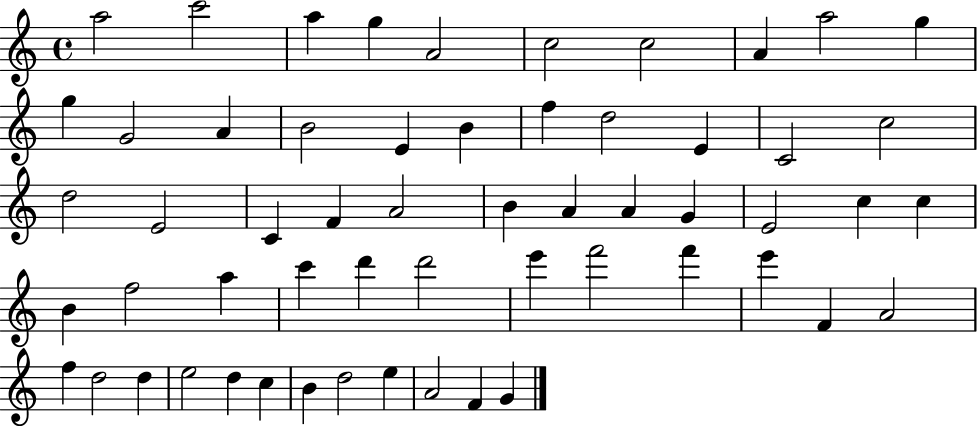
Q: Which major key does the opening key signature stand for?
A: C major